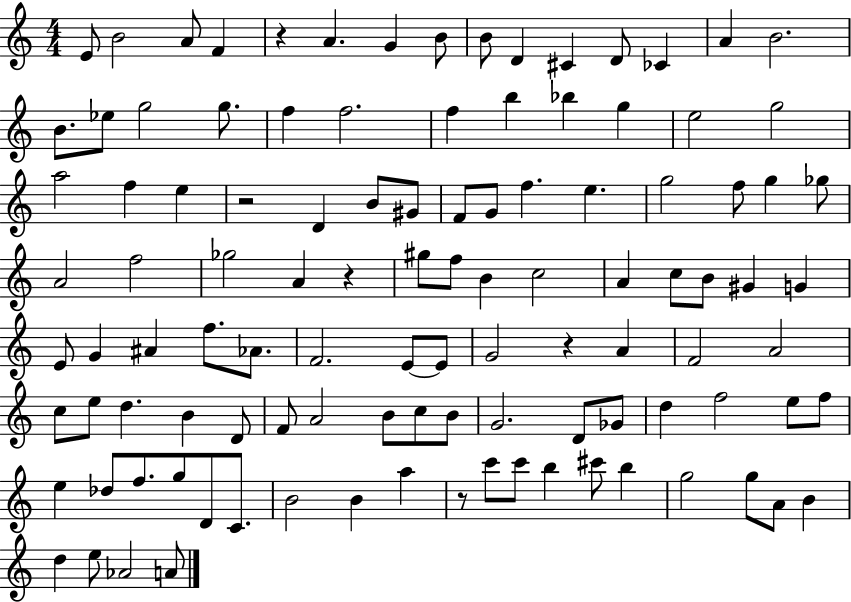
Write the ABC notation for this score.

X:1
T:
M:4/4
L:1/8
K:C
E B4 A F2 | z2 A3 G2 B | B D2 ^C2 D _C2 | A2 B6 |
B3/2 _e g4 g3/2 | f2 f6 | f2 b2 _b2 g2 | e4 g4 |
a4 f2 e2 | z4 D2 B ^G | F G f3 e3 | g4 f g2 _g |
A4 f4 | _g4 A2 z2 | ^g f B2 c4 | A2 c B ^G2 =G2 |
E G2 ^A2 f3/2 _A3/2 | F6 E- E | G4 z2 A2 | F4 A4 |
c e d3 B2 D | F A4 B c B | G6 D _G | d2 f4 e f |
e2 _d f3/2 g =D C3/2 | B4 B2 a2 | z c' c' b2 ^c' b2 | g4 g A B2 |
d2 e _A4 =A |]